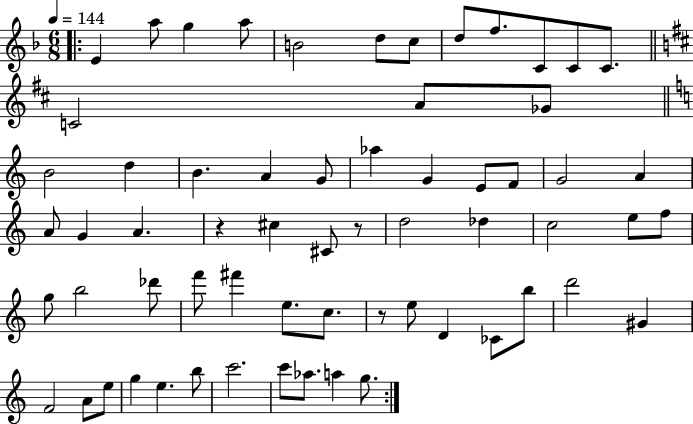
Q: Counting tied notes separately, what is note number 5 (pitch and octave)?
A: B4